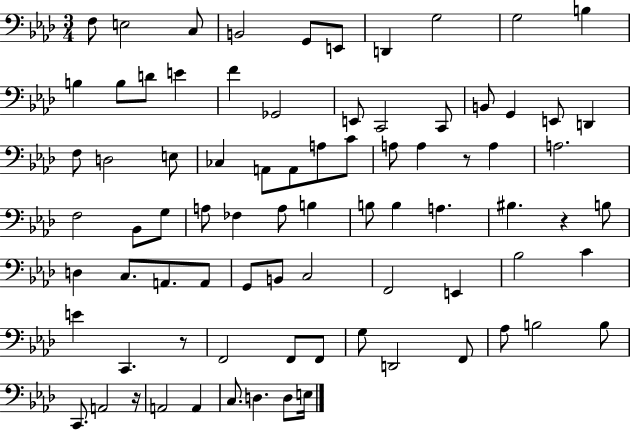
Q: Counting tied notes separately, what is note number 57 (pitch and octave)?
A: Bb3